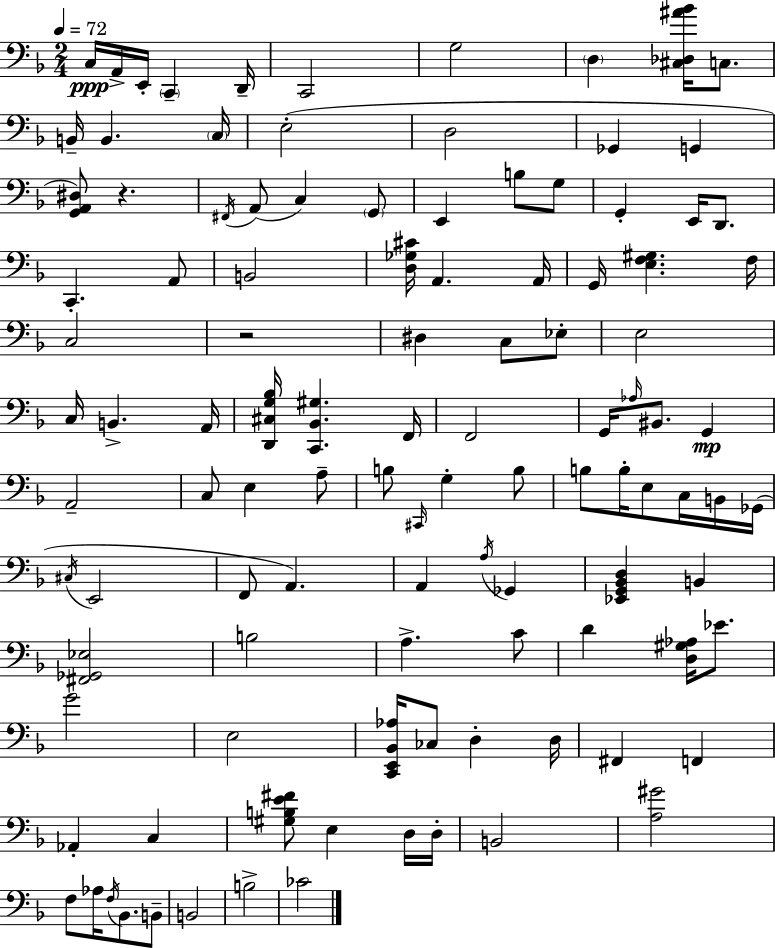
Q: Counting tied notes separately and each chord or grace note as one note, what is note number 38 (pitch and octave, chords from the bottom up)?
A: C3